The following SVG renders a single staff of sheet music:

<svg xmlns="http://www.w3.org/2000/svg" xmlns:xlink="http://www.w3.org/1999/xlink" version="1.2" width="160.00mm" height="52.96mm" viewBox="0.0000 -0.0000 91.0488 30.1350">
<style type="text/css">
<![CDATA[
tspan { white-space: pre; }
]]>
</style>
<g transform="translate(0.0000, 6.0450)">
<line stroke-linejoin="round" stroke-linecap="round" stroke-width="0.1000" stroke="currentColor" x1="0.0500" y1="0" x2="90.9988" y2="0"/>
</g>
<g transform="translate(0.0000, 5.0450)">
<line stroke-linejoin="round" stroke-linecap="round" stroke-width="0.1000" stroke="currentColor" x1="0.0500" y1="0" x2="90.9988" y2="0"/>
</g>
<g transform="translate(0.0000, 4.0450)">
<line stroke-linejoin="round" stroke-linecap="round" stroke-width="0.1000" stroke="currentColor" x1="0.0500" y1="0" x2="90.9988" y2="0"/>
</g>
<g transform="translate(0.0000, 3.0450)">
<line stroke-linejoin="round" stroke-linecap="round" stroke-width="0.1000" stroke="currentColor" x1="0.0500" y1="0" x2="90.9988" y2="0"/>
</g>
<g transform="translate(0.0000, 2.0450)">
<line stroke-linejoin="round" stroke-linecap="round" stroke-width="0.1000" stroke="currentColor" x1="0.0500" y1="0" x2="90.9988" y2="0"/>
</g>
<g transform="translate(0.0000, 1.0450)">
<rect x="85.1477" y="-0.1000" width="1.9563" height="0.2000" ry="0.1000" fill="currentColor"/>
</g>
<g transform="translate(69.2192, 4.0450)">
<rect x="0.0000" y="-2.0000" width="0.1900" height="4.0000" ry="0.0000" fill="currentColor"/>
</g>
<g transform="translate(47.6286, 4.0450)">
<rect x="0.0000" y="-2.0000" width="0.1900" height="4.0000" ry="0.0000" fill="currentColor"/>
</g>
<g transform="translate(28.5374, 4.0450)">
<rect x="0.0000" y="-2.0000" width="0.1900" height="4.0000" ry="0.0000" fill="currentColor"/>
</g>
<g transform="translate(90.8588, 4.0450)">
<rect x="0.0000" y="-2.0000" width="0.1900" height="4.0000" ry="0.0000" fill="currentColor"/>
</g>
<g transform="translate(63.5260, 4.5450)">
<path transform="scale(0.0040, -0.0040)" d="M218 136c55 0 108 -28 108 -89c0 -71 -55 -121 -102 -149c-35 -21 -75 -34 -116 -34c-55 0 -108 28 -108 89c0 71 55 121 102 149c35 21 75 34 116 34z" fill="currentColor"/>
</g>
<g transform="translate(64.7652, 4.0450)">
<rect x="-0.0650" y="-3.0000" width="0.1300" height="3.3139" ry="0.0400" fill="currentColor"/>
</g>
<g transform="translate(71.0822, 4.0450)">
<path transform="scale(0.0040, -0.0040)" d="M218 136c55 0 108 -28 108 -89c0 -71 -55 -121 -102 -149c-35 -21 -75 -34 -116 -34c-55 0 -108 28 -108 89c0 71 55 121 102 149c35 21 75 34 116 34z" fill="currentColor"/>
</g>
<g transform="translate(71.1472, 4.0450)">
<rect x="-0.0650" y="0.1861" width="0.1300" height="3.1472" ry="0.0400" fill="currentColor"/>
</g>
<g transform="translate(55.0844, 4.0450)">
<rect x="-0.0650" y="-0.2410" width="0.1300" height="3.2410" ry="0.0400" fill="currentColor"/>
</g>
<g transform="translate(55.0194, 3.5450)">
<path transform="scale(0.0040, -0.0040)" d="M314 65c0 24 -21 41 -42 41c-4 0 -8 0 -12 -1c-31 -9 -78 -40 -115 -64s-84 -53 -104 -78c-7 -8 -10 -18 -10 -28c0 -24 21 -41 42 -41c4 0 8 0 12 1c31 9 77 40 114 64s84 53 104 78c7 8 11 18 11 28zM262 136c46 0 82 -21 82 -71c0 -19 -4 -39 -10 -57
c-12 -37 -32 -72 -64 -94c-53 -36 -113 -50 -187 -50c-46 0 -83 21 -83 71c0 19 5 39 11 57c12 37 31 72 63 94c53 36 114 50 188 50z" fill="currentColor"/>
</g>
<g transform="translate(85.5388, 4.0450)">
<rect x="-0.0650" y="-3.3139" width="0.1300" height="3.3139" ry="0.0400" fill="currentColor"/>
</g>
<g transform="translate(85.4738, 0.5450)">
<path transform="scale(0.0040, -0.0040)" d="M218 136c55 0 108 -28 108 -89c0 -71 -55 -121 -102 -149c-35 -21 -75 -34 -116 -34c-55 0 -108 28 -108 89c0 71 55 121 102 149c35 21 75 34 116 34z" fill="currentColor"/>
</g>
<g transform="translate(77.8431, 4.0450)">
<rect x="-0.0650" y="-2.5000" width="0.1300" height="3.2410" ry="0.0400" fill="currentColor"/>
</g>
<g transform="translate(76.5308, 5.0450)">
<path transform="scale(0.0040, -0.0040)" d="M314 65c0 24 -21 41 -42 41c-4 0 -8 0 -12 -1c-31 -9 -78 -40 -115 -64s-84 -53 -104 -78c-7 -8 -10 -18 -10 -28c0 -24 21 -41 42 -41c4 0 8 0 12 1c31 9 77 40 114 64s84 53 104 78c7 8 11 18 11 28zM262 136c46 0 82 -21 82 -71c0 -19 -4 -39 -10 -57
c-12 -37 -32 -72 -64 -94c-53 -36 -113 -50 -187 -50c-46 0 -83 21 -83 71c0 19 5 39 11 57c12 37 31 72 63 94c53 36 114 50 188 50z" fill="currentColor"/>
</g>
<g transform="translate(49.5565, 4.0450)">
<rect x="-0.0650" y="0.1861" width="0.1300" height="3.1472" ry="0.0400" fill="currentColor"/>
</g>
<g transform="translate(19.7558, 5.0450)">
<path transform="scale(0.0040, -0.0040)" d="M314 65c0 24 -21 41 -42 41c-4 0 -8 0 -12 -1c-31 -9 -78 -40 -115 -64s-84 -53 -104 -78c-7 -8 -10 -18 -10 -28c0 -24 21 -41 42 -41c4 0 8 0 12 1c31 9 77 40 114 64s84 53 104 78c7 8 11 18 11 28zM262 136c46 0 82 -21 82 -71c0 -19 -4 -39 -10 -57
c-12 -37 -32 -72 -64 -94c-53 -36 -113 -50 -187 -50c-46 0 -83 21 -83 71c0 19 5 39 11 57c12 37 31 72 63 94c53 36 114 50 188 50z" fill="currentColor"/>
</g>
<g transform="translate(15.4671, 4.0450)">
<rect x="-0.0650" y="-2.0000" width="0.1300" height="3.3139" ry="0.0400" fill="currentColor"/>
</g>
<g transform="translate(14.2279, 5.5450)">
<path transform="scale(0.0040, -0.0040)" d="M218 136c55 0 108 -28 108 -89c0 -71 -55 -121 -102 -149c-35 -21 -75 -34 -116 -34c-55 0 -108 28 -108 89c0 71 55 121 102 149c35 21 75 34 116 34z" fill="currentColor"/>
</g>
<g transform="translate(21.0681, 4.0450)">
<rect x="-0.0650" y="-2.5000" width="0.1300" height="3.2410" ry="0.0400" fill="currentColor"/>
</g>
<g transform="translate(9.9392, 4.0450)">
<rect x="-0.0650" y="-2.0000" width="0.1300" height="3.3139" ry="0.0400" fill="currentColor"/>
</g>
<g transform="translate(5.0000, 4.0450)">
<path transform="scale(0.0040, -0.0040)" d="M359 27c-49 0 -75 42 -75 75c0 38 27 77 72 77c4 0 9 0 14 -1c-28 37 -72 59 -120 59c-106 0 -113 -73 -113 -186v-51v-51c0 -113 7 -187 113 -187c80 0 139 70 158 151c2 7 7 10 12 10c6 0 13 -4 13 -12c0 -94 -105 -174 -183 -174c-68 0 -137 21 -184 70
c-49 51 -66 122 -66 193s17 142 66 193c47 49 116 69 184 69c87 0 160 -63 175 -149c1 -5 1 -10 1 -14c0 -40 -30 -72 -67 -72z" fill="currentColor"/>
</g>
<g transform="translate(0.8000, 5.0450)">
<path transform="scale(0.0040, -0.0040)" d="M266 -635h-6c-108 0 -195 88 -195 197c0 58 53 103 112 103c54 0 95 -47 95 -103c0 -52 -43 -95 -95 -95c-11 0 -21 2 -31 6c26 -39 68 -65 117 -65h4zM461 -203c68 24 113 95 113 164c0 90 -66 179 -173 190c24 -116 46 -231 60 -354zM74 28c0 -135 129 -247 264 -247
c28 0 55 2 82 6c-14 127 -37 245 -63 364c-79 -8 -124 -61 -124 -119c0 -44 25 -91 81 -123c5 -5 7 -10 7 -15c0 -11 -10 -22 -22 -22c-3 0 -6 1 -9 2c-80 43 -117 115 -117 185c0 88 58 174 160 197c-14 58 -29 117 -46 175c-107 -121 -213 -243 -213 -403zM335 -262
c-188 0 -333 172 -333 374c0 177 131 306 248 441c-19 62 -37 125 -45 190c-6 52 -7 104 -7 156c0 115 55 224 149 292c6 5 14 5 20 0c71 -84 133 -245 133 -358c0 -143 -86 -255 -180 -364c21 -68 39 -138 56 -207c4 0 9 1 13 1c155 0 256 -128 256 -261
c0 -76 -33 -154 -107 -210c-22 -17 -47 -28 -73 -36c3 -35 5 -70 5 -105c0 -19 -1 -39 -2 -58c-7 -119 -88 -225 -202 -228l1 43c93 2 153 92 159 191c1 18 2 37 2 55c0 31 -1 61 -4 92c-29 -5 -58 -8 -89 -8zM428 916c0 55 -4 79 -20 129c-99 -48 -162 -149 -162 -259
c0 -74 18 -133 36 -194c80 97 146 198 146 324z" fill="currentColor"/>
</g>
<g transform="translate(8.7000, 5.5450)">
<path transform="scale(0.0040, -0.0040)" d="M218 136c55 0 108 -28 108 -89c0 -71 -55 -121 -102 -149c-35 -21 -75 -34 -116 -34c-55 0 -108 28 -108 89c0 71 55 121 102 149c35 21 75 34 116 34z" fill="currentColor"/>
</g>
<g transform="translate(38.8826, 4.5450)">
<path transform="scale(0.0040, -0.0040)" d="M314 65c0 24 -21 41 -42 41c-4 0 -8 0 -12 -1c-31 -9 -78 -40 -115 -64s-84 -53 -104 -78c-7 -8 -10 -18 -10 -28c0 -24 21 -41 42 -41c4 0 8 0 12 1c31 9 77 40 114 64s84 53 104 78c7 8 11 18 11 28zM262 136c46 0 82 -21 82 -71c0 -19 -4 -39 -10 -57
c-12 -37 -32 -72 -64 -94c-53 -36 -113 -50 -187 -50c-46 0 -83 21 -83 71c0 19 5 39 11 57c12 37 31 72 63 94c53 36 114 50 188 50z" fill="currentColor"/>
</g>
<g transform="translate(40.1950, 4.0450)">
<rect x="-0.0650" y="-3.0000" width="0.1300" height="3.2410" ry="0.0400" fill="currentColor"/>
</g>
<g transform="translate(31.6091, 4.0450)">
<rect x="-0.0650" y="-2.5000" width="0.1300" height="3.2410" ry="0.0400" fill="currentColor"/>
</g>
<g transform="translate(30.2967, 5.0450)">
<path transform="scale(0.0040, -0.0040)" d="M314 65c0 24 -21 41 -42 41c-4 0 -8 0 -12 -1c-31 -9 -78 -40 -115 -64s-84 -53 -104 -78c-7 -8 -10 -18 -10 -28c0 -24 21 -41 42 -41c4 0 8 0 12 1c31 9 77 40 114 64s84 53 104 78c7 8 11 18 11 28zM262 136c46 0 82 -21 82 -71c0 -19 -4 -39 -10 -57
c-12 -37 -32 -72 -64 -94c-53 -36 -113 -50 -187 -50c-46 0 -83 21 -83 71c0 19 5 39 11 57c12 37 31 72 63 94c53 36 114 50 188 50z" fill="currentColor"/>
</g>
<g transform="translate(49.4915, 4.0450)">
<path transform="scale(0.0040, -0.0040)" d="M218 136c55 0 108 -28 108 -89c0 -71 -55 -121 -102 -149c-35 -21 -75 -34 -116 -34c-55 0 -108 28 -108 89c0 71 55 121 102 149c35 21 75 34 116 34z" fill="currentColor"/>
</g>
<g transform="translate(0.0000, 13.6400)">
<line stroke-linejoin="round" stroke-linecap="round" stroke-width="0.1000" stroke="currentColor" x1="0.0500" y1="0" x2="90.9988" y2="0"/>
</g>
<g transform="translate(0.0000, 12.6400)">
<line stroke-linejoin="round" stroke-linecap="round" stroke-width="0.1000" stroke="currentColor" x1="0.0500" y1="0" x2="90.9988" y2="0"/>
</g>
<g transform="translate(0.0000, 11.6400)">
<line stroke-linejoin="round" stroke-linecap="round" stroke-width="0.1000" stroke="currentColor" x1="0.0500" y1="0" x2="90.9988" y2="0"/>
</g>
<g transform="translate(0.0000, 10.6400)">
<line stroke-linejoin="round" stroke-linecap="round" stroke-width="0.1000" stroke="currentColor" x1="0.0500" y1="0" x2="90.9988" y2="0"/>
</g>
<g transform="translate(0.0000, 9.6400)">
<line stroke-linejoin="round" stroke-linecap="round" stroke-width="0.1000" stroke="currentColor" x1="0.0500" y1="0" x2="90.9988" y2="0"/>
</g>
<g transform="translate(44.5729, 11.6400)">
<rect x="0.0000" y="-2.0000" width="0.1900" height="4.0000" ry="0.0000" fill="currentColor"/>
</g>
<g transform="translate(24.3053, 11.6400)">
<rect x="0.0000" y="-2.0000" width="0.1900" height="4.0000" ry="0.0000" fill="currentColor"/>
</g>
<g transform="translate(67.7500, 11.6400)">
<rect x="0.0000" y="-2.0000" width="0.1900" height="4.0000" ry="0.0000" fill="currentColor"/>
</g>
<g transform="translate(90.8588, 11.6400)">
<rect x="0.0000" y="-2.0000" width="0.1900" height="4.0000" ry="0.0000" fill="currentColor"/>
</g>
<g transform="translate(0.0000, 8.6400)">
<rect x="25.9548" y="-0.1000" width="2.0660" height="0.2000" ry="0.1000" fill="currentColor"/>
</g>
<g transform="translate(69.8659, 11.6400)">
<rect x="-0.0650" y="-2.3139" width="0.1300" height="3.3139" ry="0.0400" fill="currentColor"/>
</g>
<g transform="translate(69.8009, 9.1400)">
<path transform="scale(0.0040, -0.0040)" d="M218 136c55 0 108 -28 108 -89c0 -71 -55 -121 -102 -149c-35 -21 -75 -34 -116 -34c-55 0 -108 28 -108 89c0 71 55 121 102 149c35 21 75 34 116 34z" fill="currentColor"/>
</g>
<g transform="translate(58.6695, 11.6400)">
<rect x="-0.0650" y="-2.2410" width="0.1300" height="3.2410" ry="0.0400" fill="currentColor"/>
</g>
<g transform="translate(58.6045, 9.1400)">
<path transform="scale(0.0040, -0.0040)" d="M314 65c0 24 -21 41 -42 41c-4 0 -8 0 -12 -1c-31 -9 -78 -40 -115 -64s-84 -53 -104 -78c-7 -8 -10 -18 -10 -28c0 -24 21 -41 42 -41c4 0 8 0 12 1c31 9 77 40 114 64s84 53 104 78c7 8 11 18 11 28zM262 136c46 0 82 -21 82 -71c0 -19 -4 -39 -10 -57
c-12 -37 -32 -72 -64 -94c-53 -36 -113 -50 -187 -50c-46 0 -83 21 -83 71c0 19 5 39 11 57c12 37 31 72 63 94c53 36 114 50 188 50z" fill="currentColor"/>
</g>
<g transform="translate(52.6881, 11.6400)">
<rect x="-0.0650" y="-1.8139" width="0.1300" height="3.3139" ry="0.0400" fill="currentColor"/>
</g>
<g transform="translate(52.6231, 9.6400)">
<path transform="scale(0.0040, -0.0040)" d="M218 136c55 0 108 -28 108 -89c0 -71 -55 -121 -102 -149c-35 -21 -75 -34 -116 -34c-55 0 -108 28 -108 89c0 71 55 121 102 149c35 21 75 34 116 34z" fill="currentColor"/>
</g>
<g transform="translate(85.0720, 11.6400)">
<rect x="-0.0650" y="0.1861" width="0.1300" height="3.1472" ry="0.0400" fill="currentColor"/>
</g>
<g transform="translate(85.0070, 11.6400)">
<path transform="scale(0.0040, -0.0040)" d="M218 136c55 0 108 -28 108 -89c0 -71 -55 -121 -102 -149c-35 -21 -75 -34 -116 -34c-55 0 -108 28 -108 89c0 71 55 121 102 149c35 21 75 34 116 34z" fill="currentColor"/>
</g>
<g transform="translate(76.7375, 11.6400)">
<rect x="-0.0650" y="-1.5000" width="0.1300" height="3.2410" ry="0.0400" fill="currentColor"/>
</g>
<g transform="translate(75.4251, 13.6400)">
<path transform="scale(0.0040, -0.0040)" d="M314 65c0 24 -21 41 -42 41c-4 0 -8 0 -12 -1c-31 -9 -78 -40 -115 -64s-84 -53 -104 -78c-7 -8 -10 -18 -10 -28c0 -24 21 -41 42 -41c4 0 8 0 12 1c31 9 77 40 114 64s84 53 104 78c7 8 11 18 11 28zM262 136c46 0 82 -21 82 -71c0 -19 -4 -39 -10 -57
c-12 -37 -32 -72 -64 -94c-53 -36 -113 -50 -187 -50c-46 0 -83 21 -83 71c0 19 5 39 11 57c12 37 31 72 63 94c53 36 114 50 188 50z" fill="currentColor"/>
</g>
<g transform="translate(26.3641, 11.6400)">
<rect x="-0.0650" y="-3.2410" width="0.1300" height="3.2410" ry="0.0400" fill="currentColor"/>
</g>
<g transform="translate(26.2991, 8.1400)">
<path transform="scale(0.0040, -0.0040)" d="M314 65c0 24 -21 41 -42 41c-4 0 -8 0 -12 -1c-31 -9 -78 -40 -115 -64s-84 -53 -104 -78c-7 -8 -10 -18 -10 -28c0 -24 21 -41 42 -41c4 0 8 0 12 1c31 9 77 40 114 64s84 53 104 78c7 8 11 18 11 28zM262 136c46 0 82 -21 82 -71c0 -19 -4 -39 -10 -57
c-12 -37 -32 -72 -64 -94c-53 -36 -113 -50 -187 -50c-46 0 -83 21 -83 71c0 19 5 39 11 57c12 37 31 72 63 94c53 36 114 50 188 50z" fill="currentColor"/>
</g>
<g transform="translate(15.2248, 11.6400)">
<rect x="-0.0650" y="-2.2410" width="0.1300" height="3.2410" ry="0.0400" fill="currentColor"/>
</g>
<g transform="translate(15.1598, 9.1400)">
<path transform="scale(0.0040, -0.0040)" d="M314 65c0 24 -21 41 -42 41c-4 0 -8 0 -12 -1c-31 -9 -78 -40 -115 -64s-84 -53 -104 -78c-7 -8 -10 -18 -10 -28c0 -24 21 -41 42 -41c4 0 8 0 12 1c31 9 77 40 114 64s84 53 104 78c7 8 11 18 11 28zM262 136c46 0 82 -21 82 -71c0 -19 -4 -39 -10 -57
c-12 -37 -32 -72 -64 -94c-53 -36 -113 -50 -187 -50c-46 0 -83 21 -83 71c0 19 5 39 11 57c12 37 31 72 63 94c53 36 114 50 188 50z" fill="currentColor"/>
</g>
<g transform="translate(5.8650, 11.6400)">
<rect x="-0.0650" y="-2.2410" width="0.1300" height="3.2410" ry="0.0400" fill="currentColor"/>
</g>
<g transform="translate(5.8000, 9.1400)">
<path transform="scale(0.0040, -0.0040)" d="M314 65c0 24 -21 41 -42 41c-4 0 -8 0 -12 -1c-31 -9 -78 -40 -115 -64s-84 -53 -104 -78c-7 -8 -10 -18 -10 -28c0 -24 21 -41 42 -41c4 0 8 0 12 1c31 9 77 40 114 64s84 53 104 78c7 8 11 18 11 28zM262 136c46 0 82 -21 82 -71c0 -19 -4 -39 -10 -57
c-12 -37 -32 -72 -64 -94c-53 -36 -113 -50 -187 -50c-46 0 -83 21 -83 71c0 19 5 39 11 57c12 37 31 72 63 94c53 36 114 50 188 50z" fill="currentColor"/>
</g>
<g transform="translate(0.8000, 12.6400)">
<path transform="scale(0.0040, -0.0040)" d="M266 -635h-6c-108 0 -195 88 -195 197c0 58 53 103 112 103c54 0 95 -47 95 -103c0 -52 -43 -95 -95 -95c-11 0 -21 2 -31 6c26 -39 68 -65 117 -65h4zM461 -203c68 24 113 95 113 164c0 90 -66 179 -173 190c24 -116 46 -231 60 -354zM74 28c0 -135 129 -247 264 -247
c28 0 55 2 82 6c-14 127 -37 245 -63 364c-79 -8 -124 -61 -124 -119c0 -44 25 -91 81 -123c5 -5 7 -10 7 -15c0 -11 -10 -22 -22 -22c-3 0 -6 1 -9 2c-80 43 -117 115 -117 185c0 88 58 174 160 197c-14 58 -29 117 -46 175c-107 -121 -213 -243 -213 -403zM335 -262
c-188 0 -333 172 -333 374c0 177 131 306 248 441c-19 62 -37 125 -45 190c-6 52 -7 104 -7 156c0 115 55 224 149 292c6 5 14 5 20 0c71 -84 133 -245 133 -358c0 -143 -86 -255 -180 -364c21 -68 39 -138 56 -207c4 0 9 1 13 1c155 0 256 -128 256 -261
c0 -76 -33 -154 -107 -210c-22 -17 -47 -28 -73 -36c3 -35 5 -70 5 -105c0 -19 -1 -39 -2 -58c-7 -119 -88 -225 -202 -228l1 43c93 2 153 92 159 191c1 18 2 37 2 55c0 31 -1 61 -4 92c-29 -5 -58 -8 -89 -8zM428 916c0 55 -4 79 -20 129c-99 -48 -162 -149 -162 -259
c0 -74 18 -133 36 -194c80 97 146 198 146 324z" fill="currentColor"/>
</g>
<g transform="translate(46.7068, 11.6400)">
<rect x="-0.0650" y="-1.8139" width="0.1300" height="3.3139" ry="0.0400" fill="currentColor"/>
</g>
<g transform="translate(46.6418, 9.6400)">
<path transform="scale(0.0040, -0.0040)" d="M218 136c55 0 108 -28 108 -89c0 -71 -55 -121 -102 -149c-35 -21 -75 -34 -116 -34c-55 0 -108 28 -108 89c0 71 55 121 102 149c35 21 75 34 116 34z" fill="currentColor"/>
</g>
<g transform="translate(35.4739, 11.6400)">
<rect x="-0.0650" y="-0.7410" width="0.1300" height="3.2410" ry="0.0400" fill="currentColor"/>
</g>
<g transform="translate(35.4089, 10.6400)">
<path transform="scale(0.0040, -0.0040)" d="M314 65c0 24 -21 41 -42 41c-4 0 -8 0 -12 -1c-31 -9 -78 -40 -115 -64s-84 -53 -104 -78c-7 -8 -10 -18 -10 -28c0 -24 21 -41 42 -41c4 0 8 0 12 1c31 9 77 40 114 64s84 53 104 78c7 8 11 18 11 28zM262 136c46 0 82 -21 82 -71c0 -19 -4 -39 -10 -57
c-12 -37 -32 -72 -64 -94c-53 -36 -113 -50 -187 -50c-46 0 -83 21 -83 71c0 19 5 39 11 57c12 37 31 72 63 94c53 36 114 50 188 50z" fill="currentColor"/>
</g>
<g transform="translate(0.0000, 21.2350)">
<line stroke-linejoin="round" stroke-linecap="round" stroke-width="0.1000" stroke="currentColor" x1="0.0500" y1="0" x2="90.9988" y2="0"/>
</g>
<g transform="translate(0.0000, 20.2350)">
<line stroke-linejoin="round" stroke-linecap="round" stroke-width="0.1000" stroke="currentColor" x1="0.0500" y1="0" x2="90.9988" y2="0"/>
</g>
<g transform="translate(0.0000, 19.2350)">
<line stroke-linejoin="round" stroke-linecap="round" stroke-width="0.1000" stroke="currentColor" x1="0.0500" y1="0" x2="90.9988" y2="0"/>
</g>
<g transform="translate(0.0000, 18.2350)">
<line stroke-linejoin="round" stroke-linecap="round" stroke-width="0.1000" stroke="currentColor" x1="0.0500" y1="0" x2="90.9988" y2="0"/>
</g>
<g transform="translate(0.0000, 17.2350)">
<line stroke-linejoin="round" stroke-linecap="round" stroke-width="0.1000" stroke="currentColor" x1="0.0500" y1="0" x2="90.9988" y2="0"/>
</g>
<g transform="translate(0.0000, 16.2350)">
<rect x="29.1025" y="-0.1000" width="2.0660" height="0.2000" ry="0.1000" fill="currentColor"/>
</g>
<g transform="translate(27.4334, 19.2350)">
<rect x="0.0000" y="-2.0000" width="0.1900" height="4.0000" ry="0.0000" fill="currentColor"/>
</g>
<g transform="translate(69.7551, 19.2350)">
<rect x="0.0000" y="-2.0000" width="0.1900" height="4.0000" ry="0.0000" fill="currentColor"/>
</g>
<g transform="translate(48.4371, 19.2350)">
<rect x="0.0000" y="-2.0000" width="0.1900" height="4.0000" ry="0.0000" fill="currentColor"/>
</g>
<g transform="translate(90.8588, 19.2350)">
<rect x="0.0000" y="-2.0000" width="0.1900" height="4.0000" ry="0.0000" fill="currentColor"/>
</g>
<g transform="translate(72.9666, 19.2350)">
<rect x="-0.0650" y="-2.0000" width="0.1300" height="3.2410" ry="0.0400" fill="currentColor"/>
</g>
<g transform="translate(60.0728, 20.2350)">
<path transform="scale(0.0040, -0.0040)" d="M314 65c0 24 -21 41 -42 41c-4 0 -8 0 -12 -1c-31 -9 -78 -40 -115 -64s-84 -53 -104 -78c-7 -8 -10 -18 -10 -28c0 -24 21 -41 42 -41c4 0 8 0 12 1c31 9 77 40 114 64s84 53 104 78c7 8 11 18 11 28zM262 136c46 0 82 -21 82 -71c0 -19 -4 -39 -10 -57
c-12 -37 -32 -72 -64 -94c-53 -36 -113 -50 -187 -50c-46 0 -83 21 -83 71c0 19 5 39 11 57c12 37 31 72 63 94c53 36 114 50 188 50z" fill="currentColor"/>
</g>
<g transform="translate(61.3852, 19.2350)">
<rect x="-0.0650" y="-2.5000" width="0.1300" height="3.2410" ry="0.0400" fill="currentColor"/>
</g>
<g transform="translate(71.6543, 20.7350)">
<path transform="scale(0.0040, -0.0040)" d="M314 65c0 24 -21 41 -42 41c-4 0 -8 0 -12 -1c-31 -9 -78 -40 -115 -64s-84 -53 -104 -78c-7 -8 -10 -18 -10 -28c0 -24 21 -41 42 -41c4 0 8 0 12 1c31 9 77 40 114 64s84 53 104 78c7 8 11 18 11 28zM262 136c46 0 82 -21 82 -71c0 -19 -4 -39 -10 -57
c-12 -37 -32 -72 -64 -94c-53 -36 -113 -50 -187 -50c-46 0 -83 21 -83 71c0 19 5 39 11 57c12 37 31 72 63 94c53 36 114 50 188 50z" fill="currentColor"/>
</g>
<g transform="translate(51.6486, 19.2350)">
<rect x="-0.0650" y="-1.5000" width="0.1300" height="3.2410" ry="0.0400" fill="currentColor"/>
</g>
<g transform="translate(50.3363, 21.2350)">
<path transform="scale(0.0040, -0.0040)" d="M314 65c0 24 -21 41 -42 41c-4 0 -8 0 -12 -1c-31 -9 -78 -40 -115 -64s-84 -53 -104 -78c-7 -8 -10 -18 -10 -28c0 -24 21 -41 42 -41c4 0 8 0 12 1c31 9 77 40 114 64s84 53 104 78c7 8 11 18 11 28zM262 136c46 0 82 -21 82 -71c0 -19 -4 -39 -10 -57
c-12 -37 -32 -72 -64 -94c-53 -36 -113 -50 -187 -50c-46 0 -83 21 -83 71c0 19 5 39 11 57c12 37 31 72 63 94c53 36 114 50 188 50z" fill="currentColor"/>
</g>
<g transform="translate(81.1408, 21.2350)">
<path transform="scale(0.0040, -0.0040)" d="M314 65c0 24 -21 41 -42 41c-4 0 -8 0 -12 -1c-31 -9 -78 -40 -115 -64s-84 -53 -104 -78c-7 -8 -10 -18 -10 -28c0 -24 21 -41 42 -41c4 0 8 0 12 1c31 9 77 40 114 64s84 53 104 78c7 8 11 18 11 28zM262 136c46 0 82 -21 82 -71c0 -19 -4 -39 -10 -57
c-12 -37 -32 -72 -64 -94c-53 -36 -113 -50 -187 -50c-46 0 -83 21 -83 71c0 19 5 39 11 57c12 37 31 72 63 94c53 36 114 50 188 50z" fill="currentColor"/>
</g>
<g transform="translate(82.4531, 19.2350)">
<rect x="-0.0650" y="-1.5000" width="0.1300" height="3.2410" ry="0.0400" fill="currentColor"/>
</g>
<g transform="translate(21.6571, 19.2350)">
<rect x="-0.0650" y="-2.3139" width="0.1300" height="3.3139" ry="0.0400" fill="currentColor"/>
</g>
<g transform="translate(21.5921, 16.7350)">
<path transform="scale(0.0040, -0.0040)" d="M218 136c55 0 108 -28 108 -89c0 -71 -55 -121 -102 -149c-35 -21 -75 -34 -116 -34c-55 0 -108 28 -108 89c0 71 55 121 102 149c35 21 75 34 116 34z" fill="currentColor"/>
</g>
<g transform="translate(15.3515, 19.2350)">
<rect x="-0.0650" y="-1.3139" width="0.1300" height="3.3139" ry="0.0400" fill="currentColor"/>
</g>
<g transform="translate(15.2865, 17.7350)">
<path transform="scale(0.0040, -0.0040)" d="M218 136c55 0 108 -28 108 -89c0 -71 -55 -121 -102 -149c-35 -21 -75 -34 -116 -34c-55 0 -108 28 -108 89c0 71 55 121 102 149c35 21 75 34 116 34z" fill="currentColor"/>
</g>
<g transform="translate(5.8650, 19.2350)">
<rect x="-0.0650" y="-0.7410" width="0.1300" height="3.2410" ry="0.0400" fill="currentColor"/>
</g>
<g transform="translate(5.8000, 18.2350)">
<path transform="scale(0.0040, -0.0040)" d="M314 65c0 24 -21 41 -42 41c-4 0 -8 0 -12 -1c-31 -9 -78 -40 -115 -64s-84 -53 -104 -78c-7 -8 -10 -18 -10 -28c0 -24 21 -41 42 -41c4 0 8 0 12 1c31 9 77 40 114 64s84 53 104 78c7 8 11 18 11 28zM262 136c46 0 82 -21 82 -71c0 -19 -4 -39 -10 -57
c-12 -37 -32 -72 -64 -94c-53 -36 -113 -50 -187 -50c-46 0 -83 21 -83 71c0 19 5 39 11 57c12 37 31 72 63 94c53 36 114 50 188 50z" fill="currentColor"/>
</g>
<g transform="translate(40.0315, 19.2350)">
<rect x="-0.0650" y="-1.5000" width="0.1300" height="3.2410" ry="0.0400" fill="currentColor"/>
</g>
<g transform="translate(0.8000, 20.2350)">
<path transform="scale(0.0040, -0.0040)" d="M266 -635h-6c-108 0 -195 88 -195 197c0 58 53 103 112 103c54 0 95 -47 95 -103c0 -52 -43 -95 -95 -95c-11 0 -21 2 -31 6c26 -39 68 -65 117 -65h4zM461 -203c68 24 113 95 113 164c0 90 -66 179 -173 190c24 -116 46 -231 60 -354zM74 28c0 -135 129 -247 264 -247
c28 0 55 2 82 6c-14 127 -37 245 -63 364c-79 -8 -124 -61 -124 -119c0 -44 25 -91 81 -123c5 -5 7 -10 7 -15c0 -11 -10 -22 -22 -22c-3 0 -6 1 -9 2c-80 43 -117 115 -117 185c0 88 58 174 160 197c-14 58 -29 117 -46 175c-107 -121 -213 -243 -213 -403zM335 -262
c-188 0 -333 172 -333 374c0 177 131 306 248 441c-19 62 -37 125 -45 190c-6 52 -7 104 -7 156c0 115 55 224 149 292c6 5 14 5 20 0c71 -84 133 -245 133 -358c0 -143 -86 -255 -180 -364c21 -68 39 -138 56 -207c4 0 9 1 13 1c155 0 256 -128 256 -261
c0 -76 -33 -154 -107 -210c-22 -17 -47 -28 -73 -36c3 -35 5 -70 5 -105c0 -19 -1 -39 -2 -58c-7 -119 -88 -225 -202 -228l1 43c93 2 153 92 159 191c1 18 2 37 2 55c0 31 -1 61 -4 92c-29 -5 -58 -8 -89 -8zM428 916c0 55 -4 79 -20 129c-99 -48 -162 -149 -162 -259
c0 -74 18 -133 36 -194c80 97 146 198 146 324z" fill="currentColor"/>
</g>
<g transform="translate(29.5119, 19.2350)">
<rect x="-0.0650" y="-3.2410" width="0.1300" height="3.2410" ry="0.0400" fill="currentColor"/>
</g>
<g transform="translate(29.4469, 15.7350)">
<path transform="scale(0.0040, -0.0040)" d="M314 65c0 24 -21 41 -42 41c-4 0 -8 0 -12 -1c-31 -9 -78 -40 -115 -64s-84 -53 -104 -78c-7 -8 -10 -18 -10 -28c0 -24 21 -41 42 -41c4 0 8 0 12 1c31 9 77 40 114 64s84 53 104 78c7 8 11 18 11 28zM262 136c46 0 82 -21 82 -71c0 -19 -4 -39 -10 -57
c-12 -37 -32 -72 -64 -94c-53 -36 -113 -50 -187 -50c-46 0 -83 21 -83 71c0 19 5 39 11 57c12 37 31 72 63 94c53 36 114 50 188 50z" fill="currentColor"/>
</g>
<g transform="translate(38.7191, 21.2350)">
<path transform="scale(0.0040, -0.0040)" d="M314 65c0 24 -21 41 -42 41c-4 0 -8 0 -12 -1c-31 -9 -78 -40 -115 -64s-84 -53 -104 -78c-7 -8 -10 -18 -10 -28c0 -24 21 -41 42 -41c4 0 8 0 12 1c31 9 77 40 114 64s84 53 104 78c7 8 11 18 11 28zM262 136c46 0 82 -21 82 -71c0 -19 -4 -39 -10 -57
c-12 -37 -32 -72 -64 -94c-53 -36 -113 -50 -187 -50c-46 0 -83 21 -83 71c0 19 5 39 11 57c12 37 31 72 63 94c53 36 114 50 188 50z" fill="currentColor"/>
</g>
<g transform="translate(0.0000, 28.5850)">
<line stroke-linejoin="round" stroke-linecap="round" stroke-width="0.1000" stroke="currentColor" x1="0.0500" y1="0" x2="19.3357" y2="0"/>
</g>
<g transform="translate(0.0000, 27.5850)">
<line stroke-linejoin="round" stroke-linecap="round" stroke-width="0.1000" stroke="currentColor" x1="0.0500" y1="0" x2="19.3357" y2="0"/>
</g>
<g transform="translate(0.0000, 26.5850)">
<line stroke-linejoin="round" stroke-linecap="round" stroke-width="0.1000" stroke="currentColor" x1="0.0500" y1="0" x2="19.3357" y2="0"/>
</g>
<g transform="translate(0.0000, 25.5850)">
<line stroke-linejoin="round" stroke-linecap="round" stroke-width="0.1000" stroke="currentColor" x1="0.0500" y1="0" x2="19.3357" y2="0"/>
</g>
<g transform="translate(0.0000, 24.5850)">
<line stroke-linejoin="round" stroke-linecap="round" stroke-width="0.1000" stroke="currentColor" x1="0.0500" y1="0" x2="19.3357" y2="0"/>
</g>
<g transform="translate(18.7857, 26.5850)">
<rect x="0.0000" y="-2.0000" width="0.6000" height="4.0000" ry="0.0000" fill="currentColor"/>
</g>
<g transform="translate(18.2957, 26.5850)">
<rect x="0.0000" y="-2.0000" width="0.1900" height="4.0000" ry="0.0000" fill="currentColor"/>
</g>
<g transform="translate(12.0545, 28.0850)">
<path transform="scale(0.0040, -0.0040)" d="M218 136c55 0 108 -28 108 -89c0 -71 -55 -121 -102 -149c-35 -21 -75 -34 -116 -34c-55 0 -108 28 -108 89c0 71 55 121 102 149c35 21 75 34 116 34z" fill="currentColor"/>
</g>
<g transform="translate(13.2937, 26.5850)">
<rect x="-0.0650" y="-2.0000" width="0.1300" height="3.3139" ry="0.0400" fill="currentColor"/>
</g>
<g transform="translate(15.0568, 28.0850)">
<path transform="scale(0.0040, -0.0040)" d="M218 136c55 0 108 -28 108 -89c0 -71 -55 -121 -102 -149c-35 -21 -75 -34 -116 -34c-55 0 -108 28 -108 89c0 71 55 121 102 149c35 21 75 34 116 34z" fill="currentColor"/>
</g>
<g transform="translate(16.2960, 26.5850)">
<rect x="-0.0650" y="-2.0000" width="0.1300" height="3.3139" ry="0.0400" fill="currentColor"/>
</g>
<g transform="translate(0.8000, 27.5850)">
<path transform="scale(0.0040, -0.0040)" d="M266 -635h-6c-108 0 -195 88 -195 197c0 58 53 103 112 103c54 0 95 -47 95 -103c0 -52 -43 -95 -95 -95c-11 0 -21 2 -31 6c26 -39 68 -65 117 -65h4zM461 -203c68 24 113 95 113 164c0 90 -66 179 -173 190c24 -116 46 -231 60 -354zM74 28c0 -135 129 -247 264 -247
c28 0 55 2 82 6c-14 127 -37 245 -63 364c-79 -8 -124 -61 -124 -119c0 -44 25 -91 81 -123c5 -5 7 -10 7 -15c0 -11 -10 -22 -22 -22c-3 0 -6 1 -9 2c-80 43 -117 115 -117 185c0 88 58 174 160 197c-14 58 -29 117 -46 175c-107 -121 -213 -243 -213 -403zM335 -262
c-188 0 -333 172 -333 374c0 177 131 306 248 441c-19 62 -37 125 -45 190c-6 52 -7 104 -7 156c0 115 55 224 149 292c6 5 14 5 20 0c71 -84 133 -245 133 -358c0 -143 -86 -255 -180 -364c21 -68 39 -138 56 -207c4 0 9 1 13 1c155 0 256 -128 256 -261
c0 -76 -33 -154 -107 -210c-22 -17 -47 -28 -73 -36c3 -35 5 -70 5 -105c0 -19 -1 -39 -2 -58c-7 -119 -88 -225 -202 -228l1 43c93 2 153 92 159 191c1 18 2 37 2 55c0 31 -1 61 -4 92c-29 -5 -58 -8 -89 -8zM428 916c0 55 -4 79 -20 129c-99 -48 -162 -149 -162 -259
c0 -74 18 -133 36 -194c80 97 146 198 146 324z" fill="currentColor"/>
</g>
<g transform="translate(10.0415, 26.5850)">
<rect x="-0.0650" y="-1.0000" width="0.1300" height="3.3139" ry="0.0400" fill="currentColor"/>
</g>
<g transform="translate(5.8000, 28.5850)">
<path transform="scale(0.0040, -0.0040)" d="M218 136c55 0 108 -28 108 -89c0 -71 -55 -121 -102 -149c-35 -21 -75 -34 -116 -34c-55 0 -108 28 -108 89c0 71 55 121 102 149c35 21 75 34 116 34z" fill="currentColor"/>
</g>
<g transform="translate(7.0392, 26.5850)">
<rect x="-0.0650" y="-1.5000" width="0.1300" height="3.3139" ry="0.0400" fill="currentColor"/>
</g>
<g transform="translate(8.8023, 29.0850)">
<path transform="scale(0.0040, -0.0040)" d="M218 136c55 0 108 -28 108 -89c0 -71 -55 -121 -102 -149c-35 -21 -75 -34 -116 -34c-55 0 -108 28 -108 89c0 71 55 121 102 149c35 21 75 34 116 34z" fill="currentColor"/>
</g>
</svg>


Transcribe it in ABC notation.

X:1
T:
M:C
L:1/8
K:C
F2 F2 G4 | G4 A4 | B2 c4 A2 | B2 G4 b2 |
g4 g4 | b4 d4 | f2 f2 g4 | g2 E4 B2 |
d4 e2 g2 | b4 E4 | E4 G4 | F4 E4 |
E2 D2 F2 F2 |]